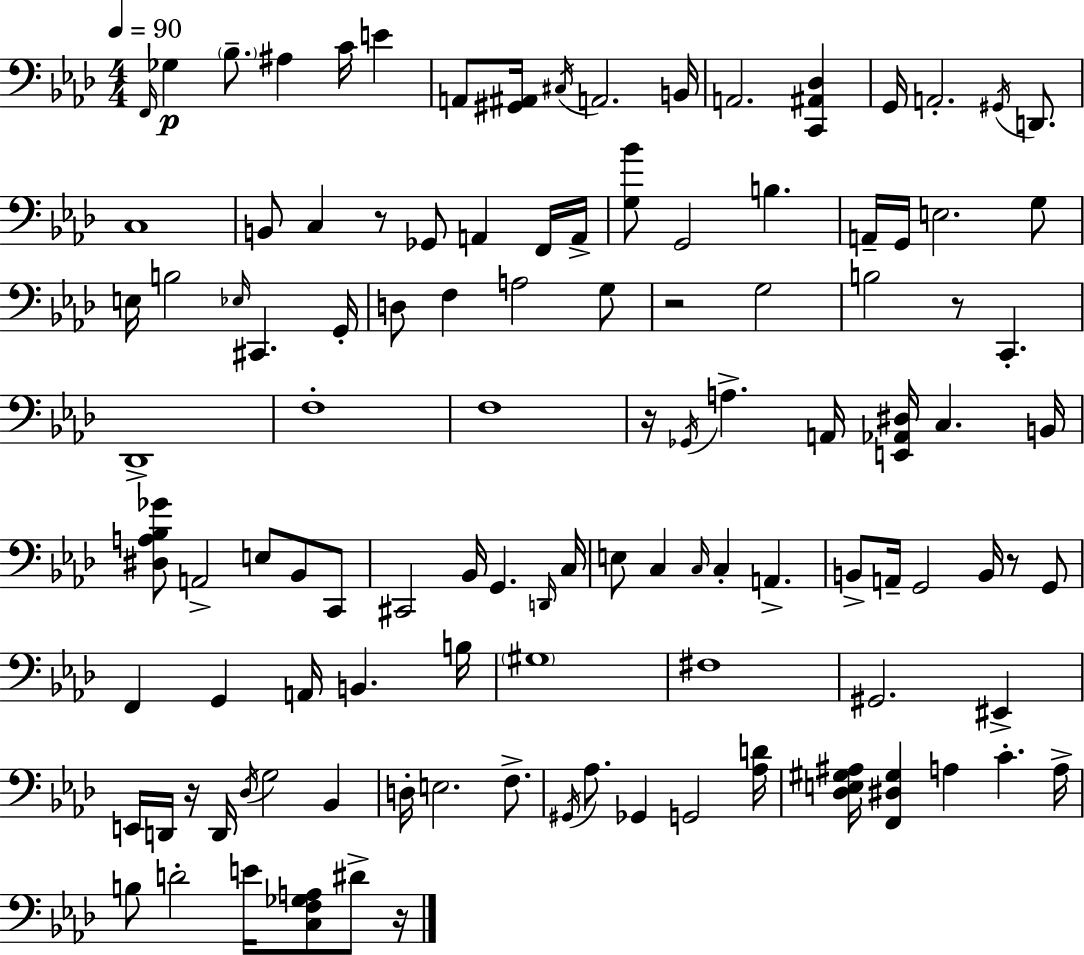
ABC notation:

X:1
T:
M:4/4
L:1/8
Q:1/4=90
K:Ab clef=bass
{F,,/2} !p!_G,2 !tenuto!B,3/2 ^A,2 C/2 =E2 | =A,, [^G,,^A,,]/2 {/^C,/2} =A,,6 =B,,/2 | =A,,6 [C,,^A,,D,]2 | G,,/2 .=A,,6 {/^G,,/2} =D,,3/2 |
C,8 | =B,, C,2 z _G,, =A,,2 F,,/2 !accent!=A,,/2 | [G,B] G,,4 =B,3 | !tenuto!=A,,/2 G,,/2 =E,6 G, |
=E,/2 =B,4 {_E,/2} ^C,,3 .G,,/2 | =D, F,2 =A,4 G, | z4 G,4 | =B,4 z .C,,3 |
!accent!D,,8 | .F,8 | F,8 | z/2 {/_G,,/2} !accent!=A,3 =A,,/2 [=E,,_A,,^D,]/2 C,3 =B,,/2 |
[^D,=A,B,_G] !accent!=A,,4 =E, B,, C,, | ^C,,4 B,,/2 G,,3 {=D,,/2} =C,/2 | =E, C,2 {C,/2} .C,2 !accent!=A,,3 | !accent!=B,, !tenuto!=A,,/2 G,,4 =B,,/2 z G,, |
F,,2 G,,2 =A,,/2 =B,,3 =B,/2 | ^G,8 | ^F,8 | ^G,,6 !accent!^E,,2 |
=E,,/2 =D,,/2 z/2 =D,,/2 {/_D,/2} G,4 B,,2 | .=D,/2 =E,6 !accent!F,3/2 | {/^G,,/2} A,3/2 _G,,2 =G,,4 [A,=D]/2 | [D,=E,^G,^A,]/2 [F,,^D,^G,]2 =A,2 .C3 !accent!=A,/2 |
=B, .=D4 =E/2 [C,F,_G,=A,] !accent!^D z/2 |]